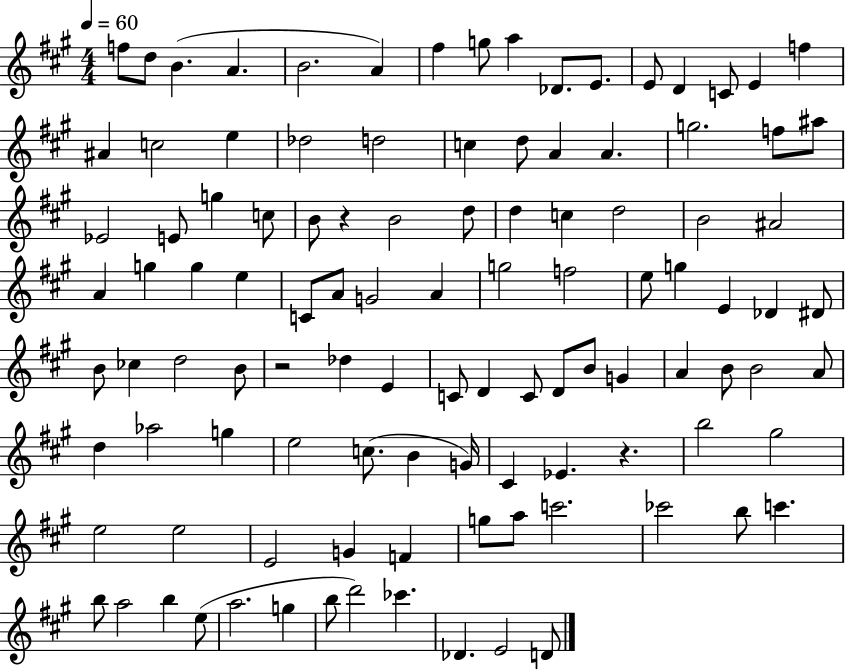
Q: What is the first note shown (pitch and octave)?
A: F5